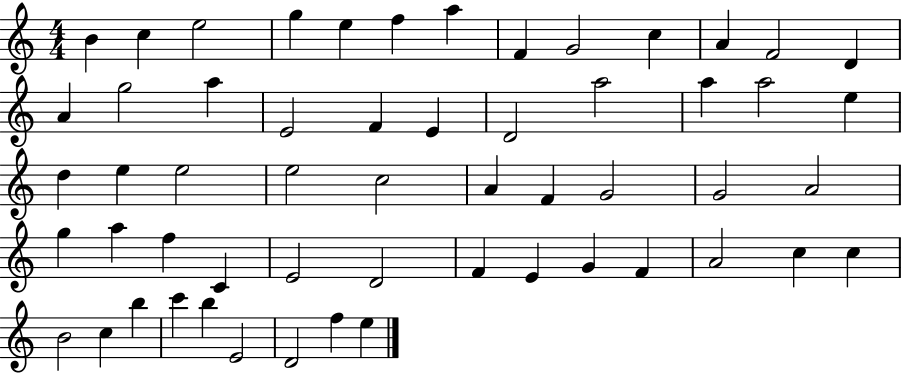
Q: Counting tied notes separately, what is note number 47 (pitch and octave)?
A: C5